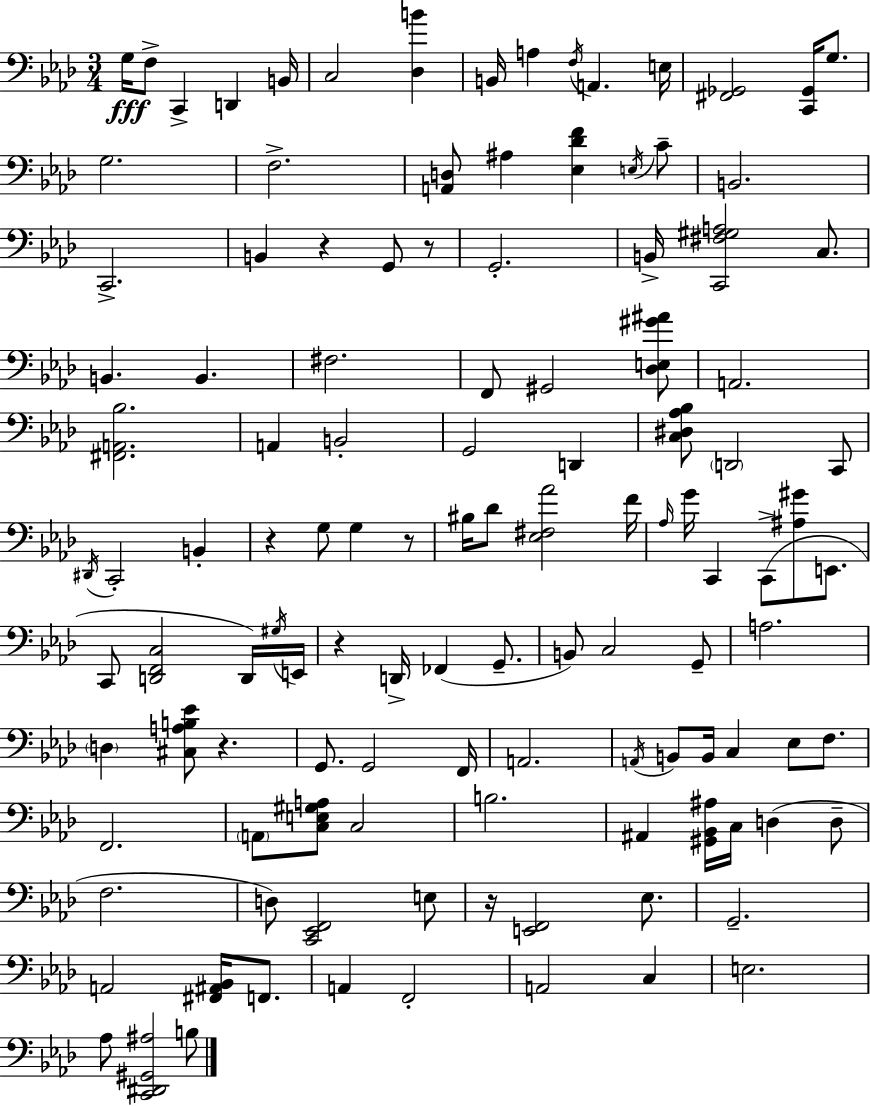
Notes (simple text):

G3/s F3/e C2/q D2/q B2/s C3/h [Db3,B4]/q B2/s A3/q {F3/s} A2/q. E3/s [F#2,Gb2]/h [C2,Gb2]/s G3/e. G3/h. F3/h. [A2,D3]/e A#3/q [Eb3,Db4,F4]/q {E3/s} C4/e B2/h. C2/h. B2/q R/q G2/e R/e G2/h. B2/s [C2,F#3,G#3,A3]/h C3/e. B2/q. B2/q. F#3/h. F2/e G#2/h [Db3,E3,G#4,A#4]/e A2/h. [F#2,A2,Bb3]/h. A2/q B2/h G2/h D2/q [C3,D#3,Ab3,Bb3]/e D2/h C2/e {D#2/s} C2/h B2/q R/q G3/e G3/q R/e B#3/s Db4/e [Eb3,F#3,Ab4]/h F4/s {Ab3/s} G4/s C2/q C2/e [A#3,G#4]/e E2/e. C2/e [D2,F2,C3]/h D2/s {G#3/s} E2/s R/q D2/s Fb2/q G2/e. B2/e C3/h G2/e A3/h. D3/q [C#3,A3,B3,Eb4]/e R/q. G2/e. G2/h F2/s A2/h. {A2/s} B2/e B2/s C3/q Eb3/e F3/e. F2/h. A2/e [C3,E3,G#3,A3]/e C3/h B3/h. A#2/q [G#2,Bb2,A#3]/s C3/s D3/q D3/e F3/h. D3/e [C2,Eb2,F2]/h E3/e R/s [E2,F2]/h Eb3/e. G2/h. A2/h [F#2,A#2,Bb2]/s F2/e. A2/q F2/h A2/h C3/q E3/h. Ab3/e [C2,D#2,G#2,A#3]/h B3/e